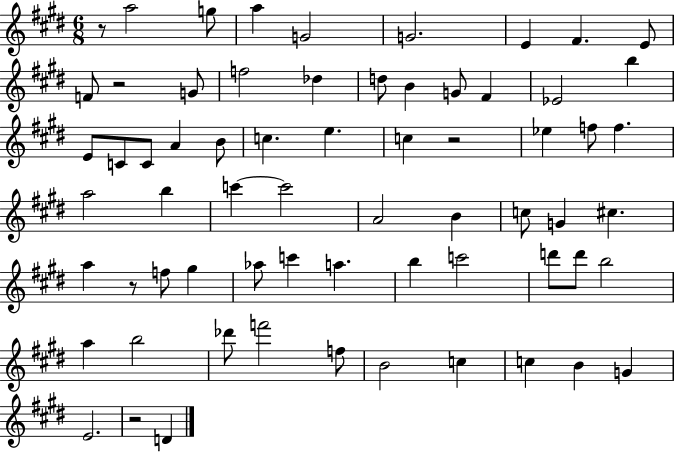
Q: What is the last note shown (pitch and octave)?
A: D4